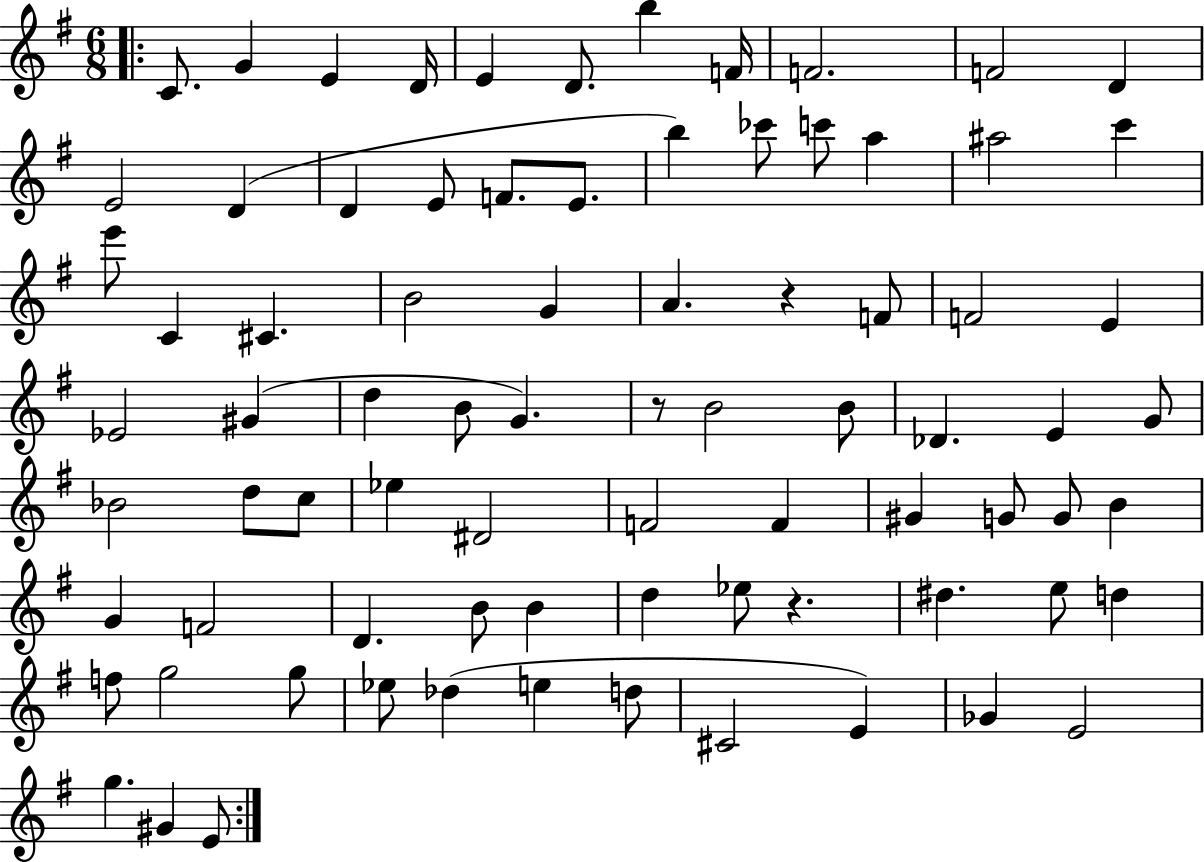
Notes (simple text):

C4/e. G4/q E4/q D4/s E4/q D4/e. B5/q F4/s F4/h. F4/h D4/q E4/h D4/q D4/q E4/e F4/e. E4/e. B5/q Cb6/e C6/e A5/q A#5/h C6/q E6/e C4/q C#4/q. B4/h G4/q A4/q. R/q F4/e F4/h E4/q Eb4/h G#4/q D5/q B4/e G4/q. R/e B4/h B4/e Db4/q. E4/q G4/e Bb4/h D5/e C5/e Eb5/q D#4/h F4/h F4/q G#4/q G4/e G4/e B4/q G4/q F4/h D4/q. B4/e B4/q D5/q Eb5/e R/q. D#5/q. E5/e D5/q F5/e G5/h G5/e Eb5/e Db5/q E5/q D5/e C#4/h E4/q Gb4/q E4/h G5/q. G#4/q E4/e